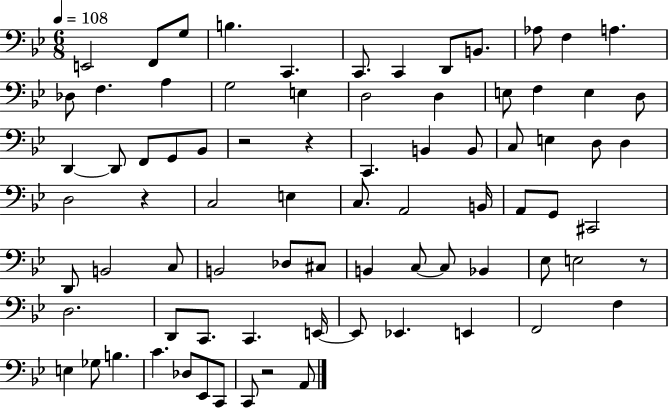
{
  \clef bass
  \numericTimeSignature
  \time 6/8
  \key bes \major
  \tempo 4 = 108
  e,2 f,8 g8 | b4. c,4. | c,8. c,4 d,8 b,8. | aes8 f4 a4. | \break des8 f4. a4 | g2 e4 | d2 d4 | e8 f4 e4 d8 | \break d,4~ d,8 f,8 g,8 bes,8 | r2 r4 | c,4. b,4 b,8 | c8 e4 d8 d4 | \break d2 r4 | c2 e4 | c8. a,2 b,16 | a,8 g,8 cis,2 | \break d,8 b,2 c8 | b,2 des8 cis8 | b,4 c8~ c8 bes,4 | ees8 e2 r8 | \break d2. | d,8 c,8. c,4. e,16~ | e,8 ees,4. e,4 | f,2 f4 | \break e4 ges8 b4. | c'4. des8 ees,8 c,8 | c,8 r2 a,8 | \bar "|."
}